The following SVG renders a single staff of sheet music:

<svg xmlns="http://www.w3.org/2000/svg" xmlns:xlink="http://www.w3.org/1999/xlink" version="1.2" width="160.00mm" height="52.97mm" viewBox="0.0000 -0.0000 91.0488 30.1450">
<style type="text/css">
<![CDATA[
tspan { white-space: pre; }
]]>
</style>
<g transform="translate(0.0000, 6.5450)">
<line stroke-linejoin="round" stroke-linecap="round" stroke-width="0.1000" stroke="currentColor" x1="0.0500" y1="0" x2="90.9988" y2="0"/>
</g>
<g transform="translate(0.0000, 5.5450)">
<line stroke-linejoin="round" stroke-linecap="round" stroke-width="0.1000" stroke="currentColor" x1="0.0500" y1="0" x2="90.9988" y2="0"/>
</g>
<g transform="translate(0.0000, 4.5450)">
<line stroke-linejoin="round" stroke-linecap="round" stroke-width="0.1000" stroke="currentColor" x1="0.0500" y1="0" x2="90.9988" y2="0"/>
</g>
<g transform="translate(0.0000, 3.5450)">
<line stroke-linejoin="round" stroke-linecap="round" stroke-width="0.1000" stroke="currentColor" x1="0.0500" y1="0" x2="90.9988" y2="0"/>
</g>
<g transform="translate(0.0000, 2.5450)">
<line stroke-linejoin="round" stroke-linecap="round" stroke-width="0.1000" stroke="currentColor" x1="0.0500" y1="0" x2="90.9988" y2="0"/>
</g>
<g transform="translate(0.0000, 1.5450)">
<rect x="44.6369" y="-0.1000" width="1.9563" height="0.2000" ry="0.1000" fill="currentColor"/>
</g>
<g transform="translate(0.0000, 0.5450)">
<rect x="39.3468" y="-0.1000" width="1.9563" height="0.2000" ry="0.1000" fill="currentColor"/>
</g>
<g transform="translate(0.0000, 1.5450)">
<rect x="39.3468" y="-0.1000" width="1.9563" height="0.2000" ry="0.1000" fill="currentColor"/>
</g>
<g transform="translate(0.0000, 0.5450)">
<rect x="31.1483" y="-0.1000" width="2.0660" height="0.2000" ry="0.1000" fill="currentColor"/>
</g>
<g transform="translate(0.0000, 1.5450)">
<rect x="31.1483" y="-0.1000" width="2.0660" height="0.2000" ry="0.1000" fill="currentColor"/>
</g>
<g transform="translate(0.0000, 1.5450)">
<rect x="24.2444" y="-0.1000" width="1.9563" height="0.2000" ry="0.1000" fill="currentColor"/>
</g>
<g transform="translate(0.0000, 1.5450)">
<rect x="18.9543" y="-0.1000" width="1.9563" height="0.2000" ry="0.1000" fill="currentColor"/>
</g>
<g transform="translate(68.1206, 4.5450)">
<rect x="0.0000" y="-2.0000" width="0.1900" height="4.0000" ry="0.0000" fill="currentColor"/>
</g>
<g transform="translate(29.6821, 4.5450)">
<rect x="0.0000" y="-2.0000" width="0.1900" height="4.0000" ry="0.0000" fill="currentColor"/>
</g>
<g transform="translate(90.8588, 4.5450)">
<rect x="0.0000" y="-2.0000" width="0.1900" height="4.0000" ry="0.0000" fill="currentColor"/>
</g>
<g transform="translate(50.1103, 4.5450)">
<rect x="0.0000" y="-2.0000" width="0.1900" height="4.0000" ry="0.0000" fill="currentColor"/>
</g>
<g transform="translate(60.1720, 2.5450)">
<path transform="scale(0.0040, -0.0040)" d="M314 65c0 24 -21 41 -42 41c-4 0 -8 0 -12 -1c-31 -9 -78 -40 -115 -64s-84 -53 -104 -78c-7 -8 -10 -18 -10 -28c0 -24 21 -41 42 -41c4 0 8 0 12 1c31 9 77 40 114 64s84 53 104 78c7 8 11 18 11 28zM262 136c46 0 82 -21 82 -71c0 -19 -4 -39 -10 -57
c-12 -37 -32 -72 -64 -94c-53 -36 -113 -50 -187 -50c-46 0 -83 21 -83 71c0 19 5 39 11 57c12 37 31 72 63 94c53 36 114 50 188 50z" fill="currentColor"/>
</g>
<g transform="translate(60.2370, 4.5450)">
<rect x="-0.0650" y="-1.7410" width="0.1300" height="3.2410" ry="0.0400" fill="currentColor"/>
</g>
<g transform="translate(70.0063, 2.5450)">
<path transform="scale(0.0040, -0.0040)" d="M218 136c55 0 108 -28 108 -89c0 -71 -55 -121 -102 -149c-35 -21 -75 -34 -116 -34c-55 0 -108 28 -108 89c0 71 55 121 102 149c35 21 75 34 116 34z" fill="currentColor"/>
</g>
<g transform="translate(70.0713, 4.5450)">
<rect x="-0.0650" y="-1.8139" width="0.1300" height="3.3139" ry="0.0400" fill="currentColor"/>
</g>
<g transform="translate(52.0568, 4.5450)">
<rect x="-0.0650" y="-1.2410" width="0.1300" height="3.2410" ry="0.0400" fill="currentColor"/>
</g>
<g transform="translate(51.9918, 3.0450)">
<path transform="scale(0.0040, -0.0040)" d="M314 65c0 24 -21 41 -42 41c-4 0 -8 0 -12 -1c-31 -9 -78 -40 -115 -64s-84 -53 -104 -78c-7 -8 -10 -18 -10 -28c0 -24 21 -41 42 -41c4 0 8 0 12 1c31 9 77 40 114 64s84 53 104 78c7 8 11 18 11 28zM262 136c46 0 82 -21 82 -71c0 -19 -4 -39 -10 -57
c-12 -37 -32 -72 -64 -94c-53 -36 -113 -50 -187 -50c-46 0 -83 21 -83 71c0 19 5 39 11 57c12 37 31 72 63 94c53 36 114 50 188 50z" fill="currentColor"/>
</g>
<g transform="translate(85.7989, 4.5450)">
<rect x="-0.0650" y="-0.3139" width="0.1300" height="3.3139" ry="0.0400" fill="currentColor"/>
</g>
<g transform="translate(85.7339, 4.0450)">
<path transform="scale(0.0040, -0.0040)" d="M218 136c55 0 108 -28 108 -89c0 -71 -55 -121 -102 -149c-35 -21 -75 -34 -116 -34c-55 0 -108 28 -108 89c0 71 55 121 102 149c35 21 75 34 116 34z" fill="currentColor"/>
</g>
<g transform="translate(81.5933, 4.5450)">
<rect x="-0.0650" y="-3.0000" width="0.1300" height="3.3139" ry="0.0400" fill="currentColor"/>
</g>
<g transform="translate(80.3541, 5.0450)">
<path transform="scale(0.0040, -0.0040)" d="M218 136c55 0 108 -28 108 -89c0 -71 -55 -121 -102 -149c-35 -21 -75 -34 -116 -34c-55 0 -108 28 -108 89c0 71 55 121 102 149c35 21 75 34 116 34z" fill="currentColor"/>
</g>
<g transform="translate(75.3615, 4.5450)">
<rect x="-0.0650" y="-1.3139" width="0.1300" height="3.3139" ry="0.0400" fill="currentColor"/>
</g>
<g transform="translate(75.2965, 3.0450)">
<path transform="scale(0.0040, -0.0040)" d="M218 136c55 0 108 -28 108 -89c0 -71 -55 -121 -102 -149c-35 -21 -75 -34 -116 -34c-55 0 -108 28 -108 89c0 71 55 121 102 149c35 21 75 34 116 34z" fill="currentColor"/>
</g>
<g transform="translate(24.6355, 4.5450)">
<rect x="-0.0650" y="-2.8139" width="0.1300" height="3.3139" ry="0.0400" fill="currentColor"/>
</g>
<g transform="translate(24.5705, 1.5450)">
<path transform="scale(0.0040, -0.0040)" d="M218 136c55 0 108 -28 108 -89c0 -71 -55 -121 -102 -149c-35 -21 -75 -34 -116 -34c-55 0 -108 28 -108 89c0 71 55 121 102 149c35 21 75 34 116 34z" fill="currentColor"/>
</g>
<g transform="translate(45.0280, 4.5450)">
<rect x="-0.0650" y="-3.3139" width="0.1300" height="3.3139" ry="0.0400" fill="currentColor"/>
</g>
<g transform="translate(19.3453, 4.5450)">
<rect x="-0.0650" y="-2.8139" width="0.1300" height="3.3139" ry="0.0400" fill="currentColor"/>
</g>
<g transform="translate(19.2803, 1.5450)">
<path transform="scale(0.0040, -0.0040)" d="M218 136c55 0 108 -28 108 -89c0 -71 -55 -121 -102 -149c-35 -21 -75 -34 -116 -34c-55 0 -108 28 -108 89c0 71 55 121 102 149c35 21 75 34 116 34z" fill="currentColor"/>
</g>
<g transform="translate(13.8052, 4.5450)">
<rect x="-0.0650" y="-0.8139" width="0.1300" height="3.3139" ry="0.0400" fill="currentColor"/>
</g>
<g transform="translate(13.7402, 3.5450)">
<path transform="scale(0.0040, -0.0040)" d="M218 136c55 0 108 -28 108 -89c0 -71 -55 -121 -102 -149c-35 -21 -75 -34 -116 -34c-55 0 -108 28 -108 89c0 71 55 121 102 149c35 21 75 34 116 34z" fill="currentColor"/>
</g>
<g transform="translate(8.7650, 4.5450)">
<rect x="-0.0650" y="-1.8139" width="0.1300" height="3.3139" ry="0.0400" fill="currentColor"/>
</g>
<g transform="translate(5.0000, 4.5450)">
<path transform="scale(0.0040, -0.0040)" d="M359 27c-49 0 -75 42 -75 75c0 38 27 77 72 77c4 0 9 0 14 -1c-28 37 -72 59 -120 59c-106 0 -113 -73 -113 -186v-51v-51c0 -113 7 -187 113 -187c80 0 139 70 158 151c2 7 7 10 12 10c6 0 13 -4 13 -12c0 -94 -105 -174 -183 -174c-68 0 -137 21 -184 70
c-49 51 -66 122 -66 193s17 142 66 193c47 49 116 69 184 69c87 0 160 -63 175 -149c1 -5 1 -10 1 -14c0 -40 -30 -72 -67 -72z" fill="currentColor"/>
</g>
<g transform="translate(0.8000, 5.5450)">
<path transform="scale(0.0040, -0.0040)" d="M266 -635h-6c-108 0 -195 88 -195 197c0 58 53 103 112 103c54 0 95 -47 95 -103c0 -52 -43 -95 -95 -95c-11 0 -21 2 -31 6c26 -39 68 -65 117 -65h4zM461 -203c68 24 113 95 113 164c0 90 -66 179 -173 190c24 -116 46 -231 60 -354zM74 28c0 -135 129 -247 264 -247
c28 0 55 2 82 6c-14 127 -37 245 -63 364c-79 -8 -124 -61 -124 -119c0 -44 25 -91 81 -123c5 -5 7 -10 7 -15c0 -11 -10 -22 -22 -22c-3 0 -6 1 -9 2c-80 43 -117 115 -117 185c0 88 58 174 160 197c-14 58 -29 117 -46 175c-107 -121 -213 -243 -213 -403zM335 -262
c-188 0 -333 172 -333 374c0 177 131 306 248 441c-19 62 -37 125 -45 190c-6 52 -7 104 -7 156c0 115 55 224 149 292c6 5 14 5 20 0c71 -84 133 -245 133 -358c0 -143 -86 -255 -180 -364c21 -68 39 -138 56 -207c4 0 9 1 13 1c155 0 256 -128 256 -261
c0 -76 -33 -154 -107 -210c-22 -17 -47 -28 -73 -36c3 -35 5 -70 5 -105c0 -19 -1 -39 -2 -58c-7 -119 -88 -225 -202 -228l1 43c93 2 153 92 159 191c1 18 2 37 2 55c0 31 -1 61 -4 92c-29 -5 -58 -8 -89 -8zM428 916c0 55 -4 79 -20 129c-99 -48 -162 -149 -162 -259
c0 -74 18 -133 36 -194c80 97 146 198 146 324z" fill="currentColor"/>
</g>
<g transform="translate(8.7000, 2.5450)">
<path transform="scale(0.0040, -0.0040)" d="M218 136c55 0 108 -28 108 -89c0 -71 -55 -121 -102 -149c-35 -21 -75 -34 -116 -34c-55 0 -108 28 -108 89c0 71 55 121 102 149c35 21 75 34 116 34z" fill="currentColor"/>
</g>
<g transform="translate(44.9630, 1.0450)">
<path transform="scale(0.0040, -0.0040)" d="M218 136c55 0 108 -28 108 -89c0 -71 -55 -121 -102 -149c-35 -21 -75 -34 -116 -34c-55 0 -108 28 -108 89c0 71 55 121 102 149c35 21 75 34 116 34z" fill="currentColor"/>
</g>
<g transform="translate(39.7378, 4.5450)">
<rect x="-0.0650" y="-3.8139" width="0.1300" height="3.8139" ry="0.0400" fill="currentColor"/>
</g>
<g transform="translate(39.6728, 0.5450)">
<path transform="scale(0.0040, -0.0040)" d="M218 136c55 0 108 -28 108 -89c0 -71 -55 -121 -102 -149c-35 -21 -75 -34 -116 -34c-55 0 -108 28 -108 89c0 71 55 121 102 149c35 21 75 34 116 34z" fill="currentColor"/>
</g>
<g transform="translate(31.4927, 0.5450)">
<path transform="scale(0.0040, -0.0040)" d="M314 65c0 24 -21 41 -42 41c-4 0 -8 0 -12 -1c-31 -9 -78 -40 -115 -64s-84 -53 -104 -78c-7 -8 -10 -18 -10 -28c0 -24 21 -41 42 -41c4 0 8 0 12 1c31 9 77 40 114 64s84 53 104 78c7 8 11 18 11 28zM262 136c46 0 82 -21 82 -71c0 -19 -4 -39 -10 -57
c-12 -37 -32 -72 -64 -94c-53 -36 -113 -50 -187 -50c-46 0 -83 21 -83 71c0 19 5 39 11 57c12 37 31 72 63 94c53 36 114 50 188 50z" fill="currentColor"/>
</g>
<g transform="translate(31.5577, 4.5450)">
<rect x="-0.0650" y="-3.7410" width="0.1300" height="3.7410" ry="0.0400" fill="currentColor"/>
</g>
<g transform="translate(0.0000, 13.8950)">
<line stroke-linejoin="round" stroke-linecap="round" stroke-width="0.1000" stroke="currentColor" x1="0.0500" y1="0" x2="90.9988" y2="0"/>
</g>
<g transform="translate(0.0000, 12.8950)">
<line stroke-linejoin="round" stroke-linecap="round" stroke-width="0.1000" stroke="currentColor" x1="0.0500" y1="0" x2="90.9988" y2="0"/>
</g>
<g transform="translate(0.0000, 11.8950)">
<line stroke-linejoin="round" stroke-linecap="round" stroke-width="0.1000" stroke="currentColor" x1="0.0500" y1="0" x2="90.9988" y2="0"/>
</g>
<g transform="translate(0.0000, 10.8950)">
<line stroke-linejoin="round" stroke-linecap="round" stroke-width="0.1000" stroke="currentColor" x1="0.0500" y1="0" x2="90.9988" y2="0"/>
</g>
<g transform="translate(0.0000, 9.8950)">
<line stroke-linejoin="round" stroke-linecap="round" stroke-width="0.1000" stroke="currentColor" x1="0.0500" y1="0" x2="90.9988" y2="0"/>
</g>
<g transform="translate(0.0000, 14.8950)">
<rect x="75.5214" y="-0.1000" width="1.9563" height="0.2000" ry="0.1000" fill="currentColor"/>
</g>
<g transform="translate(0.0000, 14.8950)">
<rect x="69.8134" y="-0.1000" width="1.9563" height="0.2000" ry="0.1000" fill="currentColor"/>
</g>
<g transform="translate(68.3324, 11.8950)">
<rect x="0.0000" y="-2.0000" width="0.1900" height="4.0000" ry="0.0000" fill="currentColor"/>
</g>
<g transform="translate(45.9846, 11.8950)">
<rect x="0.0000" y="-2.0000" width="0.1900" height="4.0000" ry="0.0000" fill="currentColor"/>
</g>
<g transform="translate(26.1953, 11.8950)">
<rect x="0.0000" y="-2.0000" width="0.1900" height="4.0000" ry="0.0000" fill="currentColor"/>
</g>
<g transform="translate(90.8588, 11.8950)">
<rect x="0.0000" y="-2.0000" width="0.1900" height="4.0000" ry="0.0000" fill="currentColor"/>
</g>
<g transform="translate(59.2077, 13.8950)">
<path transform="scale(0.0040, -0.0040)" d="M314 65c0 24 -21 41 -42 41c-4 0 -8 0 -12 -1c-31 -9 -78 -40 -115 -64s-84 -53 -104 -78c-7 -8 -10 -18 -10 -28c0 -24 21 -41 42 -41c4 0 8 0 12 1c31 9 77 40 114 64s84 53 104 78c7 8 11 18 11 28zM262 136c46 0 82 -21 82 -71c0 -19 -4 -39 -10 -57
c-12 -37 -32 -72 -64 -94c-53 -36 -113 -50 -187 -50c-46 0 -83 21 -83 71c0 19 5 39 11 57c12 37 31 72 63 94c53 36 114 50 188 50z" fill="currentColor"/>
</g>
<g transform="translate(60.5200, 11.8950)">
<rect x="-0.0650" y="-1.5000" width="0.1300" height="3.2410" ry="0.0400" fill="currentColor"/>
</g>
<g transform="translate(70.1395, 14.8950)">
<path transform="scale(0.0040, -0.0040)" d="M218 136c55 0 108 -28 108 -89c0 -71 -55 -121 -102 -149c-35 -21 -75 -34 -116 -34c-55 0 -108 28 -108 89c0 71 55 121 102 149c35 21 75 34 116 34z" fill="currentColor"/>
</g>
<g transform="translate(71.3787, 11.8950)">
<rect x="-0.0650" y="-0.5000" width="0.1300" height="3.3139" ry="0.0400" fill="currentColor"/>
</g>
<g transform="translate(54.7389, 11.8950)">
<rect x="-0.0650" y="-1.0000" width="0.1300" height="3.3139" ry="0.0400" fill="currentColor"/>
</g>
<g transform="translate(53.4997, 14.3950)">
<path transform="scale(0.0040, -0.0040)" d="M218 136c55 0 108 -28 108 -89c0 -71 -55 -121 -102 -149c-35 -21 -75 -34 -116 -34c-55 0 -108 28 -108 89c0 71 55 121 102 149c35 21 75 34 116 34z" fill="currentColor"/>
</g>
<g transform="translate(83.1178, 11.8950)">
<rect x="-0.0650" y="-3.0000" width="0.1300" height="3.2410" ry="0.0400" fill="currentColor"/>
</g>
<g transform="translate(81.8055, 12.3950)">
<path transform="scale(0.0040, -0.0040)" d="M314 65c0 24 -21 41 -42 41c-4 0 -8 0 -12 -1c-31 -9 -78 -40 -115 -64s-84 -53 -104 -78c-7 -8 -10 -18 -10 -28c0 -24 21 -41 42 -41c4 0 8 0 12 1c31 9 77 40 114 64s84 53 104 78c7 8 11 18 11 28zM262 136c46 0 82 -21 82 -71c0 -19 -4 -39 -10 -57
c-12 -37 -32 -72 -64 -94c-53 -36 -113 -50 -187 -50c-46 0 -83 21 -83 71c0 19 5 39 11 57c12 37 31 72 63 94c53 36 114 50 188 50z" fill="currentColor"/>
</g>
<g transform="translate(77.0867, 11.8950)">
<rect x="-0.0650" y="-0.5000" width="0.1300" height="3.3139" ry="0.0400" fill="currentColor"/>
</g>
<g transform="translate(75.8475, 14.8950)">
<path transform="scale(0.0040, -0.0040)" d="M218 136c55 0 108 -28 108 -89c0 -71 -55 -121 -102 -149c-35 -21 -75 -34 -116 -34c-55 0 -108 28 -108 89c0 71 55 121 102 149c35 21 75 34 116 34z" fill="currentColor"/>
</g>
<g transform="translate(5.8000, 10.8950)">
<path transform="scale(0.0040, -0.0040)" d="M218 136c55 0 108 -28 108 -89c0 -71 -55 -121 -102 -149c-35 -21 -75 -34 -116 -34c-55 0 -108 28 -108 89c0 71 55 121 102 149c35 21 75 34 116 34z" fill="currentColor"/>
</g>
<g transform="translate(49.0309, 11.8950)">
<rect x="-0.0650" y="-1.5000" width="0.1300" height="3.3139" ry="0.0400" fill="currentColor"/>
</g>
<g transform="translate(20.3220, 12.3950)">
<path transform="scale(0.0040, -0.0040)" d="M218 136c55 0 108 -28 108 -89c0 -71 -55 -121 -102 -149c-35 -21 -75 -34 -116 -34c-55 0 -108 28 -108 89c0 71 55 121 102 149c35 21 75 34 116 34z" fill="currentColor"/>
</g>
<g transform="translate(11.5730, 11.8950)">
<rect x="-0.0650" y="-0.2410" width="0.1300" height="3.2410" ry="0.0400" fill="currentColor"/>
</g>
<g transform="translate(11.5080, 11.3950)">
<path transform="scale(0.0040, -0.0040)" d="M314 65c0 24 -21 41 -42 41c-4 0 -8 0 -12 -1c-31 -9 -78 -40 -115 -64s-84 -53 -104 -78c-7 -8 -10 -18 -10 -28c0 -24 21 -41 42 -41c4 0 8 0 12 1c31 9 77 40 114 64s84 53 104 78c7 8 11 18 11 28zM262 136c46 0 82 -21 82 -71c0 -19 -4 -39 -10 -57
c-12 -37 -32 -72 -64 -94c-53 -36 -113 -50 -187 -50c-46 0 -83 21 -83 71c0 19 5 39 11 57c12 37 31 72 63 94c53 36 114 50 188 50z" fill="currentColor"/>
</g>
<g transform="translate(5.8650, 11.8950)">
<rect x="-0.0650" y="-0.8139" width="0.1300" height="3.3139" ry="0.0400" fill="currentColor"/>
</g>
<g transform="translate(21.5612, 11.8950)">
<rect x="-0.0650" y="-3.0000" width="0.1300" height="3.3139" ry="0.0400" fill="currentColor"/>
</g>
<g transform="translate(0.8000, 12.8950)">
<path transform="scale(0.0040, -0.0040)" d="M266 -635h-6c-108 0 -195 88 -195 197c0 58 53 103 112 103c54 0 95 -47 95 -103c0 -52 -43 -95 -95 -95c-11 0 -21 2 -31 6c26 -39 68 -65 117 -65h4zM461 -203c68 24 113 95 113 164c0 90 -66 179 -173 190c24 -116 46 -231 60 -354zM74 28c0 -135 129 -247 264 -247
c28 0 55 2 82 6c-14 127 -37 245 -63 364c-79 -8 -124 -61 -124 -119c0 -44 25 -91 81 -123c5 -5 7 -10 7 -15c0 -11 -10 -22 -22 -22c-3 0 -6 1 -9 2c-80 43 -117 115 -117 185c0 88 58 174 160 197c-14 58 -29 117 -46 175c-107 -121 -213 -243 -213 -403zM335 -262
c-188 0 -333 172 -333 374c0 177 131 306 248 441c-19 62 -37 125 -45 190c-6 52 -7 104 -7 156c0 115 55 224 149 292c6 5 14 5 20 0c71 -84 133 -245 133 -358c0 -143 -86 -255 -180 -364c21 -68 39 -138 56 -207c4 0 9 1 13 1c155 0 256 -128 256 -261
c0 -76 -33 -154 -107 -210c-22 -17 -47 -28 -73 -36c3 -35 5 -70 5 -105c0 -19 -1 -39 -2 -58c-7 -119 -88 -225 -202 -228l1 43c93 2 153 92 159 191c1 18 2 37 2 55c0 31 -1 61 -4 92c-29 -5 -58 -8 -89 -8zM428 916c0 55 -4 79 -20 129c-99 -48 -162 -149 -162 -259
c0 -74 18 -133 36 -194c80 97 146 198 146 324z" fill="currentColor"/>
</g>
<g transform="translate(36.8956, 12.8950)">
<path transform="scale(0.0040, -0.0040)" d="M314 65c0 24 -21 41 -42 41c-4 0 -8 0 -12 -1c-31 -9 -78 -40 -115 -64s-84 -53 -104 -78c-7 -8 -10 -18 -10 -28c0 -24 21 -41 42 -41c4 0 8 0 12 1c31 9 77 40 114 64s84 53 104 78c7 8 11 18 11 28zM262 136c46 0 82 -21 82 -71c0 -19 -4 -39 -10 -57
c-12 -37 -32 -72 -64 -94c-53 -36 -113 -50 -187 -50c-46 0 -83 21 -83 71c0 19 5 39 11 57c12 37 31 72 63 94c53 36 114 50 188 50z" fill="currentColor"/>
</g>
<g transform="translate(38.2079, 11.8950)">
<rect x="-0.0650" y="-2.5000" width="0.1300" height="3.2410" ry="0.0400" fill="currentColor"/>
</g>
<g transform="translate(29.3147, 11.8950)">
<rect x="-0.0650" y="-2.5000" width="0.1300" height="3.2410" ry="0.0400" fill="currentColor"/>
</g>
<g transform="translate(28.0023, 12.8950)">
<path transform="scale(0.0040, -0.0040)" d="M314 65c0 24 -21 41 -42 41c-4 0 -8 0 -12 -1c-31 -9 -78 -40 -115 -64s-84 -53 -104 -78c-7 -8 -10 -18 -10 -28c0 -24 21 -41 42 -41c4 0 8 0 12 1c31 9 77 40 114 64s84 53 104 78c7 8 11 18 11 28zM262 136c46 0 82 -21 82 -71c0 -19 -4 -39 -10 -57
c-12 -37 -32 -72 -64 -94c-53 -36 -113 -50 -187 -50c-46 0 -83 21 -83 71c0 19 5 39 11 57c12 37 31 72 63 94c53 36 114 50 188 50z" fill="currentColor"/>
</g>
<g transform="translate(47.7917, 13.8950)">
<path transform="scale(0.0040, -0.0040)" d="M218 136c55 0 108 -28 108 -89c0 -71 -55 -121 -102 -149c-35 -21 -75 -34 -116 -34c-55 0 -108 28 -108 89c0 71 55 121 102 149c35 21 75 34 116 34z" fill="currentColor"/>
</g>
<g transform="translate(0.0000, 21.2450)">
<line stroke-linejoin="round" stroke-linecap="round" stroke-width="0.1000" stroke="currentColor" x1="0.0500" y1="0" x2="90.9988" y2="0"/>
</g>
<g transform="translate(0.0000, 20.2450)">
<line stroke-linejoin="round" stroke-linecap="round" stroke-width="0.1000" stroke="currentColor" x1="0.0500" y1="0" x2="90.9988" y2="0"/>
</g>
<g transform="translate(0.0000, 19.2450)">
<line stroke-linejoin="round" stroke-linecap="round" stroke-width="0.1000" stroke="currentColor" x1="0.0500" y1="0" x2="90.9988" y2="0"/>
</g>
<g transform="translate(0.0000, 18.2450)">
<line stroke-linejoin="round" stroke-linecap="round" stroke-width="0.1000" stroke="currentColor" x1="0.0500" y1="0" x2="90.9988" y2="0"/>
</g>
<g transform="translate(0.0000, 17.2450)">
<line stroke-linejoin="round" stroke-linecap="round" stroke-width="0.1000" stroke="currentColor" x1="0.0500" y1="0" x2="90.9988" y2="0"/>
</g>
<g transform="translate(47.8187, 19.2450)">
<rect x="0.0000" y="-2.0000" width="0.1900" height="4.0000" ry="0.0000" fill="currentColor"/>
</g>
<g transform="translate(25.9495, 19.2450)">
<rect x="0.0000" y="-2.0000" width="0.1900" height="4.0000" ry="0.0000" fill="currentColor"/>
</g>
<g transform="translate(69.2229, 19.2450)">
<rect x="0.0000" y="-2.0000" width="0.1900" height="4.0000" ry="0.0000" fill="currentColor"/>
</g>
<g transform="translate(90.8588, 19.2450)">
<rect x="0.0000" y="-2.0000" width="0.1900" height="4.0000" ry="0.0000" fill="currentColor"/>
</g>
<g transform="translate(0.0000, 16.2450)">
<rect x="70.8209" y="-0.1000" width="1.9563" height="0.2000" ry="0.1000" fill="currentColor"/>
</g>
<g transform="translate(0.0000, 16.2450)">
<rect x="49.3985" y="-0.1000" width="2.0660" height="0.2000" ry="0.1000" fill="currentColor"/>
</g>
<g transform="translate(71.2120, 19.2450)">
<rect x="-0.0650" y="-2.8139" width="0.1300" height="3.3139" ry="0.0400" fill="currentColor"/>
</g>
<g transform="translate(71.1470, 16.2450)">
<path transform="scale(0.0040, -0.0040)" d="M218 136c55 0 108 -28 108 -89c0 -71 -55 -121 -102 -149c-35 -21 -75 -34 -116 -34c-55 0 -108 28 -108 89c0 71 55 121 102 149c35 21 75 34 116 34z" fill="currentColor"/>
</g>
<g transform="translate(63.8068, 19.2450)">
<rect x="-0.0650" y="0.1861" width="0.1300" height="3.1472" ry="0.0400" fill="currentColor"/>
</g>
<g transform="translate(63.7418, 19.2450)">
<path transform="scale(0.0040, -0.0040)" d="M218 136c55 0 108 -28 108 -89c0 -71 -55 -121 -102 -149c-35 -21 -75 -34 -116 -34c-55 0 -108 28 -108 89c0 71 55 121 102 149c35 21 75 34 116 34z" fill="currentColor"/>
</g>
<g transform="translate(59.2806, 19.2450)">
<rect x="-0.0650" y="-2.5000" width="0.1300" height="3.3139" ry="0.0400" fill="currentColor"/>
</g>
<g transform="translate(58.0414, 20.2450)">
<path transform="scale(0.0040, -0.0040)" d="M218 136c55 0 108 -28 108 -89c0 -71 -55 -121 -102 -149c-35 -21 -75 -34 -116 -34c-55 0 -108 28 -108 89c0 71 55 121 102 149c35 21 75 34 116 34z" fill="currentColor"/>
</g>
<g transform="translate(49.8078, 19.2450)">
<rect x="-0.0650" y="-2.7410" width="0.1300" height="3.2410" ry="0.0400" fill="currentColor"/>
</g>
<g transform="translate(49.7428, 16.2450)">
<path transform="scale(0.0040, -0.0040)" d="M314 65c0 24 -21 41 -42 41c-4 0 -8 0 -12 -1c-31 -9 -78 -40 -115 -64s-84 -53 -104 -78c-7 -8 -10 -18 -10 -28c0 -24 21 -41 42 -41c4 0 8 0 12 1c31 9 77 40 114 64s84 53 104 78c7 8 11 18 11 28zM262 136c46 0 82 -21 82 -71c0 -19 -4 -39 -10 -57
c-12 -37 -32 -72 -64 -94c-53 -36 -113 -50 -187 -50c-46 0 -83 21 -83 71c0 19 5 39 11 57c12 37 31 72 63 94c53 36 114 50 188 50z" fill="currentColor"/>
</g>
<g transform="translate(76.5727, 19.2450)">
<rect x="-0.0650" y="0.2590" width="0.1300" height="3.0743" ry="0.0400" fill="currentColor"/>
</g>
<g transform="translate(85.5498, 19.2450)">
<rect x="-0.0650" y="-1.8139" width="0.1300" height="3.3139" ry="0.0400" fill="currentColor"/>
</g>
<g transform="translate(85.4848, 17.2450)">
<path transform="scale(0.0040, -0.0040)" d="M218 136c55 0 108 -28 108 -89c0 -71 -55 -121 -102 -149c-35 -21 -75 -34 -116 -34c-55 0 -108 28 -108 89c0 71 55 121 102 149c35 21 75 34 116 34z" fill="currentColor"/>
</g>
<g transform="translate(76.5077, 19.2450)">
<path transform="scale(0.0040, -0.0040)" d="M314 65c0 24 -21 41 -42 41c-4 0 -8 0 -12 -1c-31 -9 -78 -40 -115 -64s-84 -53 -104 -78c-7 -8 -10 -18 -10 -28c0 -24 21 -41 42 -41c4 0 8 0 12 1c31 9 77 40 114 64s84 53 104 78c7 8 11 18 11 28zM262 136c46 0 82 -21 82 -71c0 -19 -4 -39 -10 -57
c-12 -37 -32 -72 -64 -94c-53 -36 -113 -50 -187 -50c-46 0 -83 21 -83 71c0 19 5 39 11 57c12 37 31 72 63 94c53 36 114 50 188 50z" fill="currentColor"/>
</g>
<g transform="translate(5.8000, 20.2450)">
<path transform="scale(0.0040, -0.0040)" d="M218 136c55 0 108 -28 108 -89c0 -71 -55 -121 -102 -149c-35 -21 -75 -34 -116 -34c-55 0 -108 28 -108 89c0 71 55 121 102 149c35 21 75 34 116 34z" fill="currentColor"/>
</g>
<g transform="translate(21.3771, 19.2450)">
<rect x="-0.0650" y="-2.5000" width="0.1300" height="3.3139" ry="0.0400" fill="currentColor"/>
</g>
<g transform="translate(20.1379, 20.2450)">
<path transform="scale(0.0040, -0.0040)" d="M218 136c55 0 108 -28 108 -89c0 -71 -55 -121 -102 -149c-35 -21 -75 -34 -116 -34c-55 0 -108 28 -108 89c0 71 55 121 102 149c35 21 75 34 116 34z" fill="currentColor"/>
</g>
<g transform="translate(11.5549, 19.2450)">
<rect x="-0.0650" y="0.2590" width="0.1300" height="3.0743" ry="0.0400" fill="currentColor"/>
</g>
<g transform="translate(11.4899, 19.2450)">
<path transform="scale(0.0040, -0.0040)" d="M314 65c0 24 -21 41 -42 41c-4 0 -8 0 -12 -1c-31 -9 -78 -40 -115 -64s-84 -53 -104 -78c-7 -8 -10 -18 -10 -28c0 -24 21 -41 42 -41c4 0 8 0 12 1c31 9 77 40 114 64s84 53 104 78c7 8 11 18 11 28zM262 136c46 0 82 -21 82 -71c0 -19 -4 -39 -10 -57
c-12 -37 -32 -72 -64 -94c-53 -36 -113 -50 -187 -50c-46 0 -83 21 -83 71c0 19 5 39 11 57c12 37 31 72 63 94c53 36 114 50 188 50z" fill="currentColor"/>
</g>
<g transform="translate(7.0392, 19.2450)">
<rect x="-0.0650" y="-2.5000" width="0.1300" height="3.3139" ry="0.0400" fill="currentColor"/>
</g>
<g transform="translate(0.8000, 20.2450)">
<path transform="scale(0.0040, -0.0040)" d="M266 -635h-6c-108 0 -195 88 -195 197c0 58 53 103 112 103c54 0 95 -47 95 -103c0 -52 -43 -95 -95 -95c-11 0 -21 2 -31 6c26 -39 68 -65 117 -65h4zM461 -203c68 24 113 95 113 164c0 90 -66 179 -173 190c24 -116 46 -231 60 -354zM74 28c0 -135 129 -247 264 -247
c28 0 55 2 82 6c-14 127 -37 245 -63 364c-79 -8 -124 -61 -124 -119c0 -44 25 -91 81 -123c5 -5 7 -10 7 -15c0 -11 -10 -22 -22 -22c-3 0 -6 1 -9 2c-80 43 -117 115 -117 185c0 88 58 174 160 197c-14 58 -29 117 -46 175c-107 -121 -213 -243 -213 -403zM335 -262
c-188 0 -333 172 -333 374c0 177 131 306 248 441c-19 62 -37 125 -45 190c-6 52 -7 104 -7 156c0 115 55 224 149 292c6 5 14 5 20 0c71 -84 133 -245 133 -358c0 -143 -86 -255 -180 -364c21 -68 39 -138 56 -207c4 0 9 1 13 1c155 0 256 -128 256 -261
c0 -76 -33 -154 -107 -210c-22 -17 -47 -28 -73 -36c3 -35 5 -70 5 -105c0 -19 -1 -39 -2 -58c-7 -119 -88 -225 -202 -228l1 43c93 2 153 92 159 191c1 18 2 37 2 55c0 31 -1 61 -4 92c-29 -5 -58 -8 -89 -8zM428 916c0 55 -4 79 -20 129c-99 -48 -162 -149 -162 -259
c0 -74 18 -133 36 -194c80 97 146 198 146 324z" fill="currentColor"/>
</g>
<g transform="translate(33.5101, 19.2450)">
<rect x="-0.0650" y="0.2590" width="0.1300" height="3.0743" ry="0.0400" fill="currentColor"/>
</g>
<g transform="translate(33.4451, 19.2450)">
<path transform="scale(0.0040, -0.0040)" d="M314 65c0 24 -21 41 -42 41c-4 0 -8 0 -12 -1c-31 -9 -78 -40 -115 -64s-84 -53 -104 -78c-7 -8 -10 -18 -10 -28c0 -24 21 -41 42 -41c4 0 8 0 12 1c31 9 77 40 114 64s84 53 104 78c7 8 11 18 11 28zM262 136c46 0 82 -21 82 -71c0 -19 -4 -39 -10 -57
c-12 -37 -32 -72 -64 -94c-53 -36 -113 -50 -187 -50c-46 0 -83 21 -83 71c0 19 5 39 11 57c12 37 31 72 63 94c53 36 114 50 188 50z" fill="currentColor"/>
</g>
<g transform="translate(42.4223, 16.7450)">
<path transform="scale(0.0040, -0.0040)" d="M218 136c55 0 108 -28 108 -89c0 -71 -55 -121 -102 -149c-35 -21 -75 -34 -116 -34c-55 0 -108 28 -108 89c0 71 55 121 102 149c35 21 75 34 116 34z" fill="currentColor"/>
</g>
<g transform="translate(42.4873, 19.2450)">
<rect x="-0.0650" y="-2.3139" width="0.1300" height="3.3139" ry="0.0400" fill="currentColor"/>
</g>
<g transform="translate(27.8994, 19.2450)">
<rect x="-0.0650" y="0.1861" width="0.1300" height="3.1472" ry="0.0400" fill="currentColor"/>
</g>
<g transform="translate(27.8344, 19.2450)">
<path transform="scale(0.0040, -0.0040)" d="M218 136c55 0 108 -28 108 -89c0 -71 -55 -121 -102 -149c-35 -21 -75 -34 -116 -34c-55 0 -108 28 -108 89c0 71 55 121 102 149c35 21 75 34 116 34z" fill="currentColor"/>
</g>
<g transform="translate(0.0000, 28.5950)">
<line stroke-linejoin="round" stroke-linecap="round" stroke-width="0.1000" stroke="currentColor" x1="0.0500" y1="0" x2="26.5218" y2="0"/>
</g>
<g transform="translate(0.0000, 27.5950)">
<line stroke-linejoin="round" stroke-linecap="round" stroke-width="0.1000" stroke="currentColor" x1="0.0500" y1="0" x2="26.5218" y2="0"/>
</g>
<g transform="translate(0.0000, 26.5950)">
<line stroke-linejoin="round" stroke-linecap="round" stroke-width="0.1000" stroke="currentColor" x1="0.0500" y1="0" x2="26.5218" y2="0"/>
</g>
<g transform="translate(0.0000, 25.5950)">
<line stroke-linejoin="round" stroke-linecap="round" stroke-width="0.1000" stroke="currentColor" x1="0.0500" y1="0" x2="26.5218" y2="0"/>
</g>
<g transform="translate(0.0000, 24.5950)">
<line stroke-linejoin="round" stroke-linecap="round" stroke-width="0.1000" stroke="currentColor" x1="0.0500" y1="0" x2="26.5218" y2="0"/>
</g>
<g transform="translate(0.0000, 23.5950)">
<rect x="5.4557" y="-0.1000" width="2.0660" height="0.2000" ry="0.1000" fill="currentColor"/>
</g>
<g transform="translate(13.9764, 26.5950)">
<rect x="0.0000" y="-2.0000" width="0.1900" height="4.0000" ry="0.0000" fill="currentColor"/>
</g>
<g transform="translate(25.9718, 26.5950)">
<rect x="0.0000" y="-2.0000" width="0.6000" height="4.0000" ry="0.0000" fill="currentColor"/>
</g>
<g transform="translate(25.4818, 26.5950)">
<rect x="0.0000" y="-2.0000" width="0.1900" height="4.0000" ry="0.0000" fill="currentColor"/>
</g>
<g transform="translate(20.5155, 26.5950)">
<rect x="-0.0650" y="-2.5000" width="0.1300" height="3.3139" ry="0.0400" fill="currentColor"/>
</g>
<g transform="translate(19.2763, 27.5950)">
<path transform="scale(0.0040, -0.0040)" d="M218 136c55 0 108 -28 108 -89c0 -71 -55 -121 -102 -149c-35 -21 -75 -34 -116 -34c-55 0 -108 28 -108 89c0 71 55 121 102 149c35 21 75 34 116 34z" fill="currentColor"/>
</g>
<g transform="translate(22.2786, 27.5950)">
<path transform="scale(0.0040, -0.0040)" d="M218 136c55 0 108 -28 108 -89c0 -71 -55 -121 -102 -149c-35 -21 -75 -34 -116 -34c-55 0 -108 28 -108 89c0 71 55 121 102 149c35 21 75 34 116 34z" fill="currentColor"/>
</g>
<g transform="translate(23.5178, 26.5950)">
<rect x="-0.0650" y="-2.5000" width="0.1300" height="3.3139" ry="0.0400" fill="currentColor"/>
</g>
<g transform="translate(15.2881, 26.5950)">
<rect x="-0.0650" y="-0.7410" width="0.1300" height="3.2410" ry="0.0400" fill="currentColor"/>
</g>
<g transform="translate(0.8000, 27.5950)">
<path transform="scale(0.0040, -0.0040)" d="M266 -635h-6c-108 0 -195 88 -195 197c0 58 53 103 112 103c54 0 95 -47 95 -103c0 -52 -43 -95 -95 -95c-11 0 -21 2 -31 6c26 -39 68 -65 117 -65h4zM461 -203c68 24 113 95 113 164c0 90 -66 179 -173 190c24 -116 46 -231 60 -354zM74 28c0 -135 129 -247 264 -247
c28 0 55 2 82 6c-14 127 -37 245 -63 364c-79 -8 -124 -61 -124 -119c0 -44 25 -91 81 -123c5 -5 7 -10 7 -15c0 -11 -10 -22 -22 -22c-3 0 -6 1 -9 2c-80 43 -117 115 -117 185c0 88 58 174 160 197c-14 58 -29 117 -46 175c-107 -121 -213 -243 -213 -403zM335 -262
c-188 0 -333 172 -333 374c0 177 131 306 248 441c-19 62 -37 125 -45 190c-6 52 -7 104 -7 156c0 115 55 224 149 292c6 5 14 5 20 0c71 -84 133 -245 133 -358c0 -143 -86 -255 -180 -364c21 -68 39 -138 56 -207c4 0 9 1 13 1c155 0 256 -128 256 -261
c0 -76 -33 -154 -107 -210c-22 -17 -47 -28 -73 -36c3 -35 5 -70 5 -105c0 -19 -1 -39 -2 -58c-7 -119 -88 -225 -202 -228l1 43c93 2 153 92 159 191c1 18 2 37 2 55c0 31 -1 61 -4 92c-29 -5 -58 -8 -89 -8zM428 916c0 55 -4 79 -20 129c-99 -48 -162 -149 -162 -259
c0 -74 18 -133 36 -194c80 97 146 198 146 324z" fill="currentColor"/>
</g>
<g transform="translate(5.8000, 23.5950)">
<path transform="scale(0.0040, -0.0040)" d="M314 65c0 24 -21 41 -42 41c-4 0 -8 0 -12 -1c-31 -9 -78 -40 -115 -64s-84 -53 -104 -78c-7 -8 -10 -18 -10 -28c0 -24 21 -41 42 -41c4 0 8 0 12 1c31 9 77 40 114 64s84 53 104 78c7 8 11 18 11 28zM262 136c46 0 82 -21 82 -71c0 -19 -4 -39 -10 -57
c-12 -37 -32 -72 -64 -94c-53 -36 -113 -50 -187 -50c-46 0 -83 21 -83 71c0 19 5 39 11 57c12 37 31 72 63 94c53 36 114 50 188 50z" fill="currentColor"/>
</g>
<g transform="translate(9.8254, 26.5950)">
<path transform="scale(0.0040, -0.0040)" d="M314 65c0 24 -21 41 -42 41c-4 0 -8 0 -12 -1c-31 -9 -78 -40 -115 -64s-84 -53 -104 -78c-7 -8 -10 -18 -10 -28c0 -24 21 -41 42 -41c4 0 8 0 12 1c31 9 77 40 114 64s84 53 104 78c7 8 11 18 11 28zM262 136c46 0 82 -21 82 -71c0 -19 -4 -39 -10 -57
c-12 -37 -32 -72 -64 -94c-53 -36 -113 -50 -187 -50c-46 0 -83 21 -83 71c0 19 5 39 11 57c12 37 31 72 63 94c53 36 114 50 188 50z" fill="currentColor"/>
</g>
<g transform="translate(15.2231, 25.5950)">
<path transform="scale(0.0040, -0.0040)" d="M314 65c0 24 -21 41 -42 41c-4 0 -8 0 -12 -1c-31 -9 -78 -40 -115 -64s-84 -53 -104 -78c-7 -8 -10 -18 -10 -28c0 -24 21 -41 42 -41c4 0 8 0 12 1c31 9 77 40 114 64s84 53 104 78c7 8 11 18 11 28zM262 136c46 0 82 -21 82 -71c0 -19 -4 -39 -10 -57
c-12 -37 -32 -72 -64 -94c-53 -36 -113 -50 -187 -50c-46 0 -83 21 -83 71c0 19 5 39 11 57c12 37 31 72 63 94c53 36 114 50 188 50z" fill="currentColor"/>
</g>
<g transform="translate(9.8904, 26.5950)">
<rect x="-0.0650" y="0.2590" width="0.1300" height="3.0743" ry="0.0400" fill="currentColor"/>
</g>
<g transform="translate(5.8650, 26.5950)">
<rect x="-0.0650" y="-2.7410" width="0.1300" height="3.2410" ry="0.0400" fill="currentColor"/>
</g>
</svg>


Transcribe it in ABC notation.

X:1
T:
M:C
L:1/8
K:C
f2 d2 a2 a2 | c'4 c'2 b2 | e4 f4 | f2 e2 A2 c2 |
d2 c4 A2 | G4 G4 | E2 D2 E4 | C2 C2 A4 |
G2 B4 G2 | B2 B4 g2 | a4 G2 B2 | a2 B4 f2 |
a4 B4 | d4 G2 G2 |]